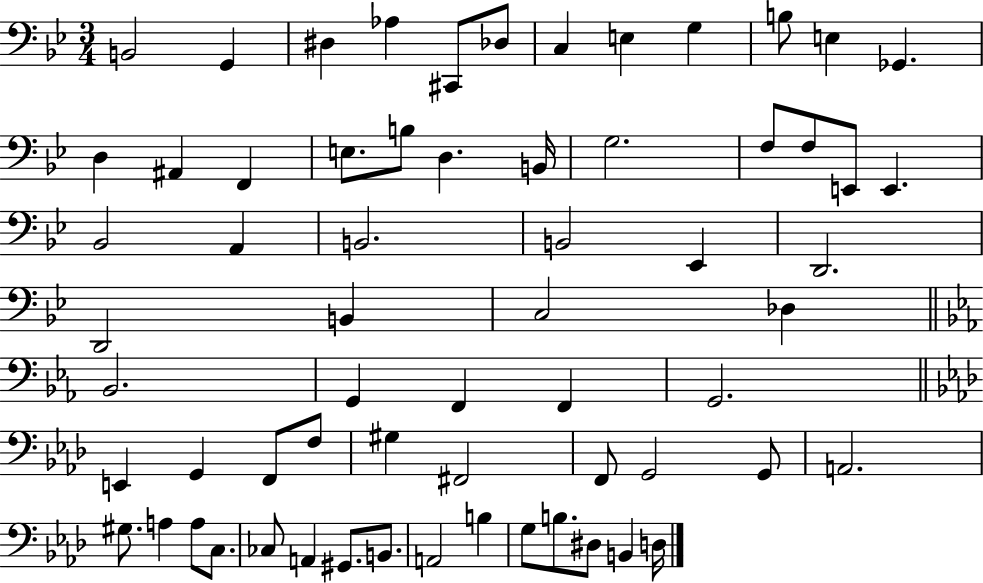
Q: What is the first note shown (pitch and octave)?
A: B2